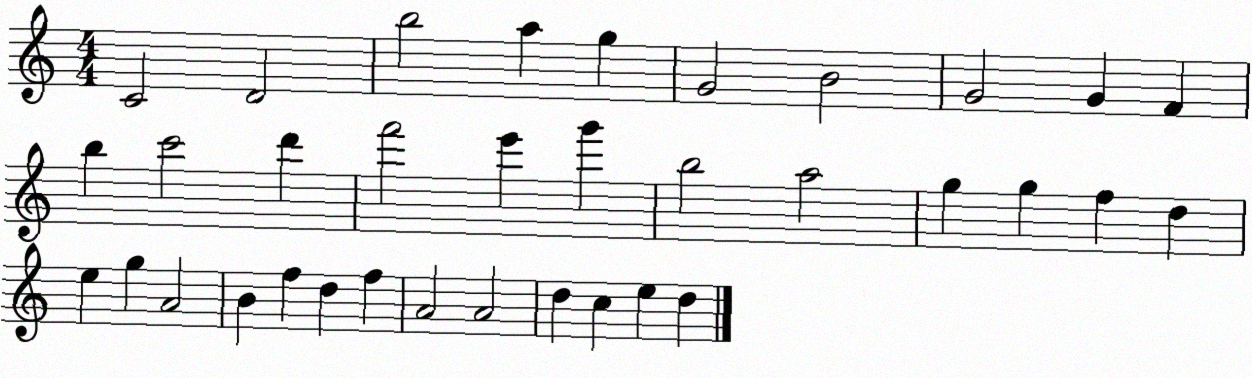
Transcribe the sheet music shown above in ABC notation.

X:1
T:
M:4/4
L:1/8
K:C
C4 D4 | b4 a2 g2 | G4 B4 | G4 G2 F2 |
b2 c'4 d'2 | f'4 e'2 g'2 | b4 a4 | g2 g2 f2 d2 |
e2 g2 A4 | B2 f2 d2 f2 | A4 A4 | d2 c2 e2 d2 |]